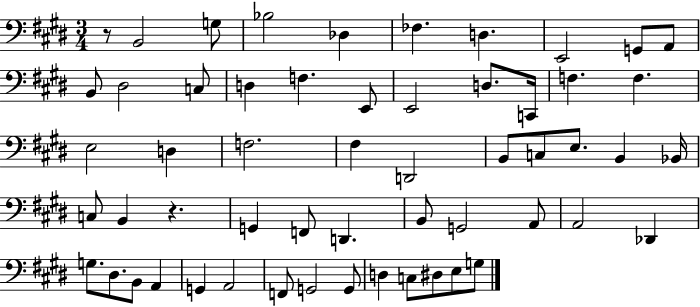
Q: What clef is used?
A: bass